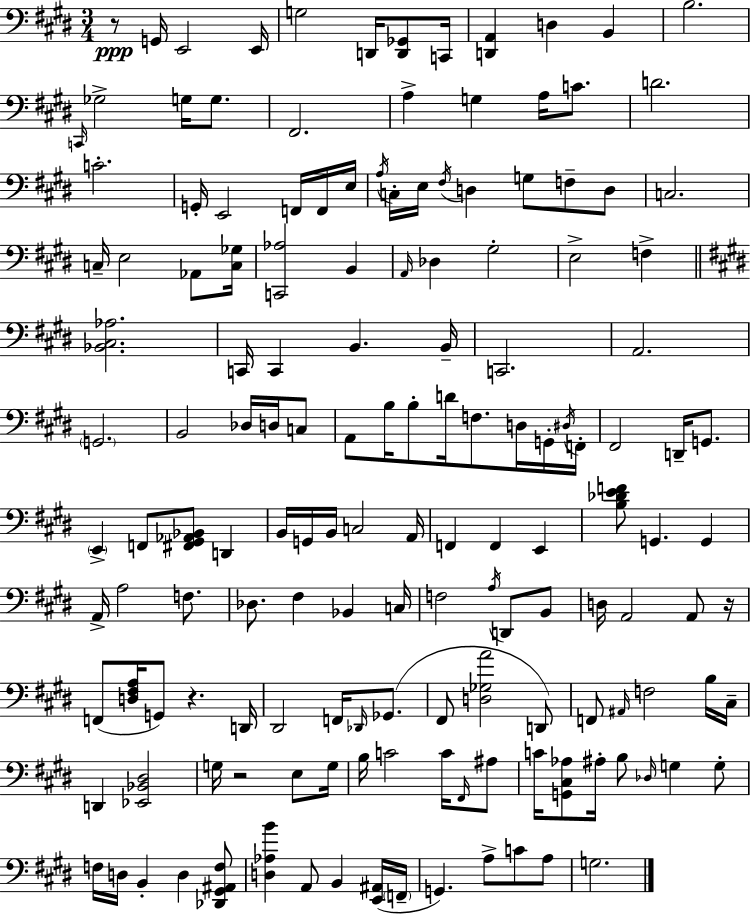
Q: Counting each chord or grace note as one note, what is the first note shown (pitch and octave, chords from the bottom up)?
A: G2